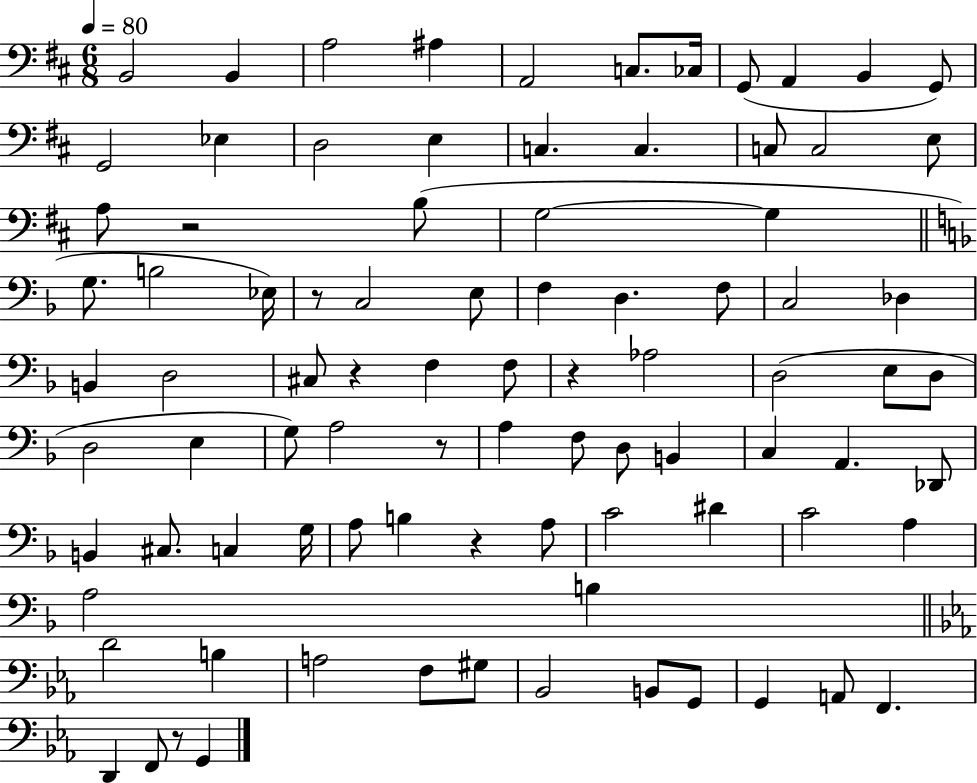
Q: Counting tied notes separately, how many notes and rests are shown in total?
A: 88